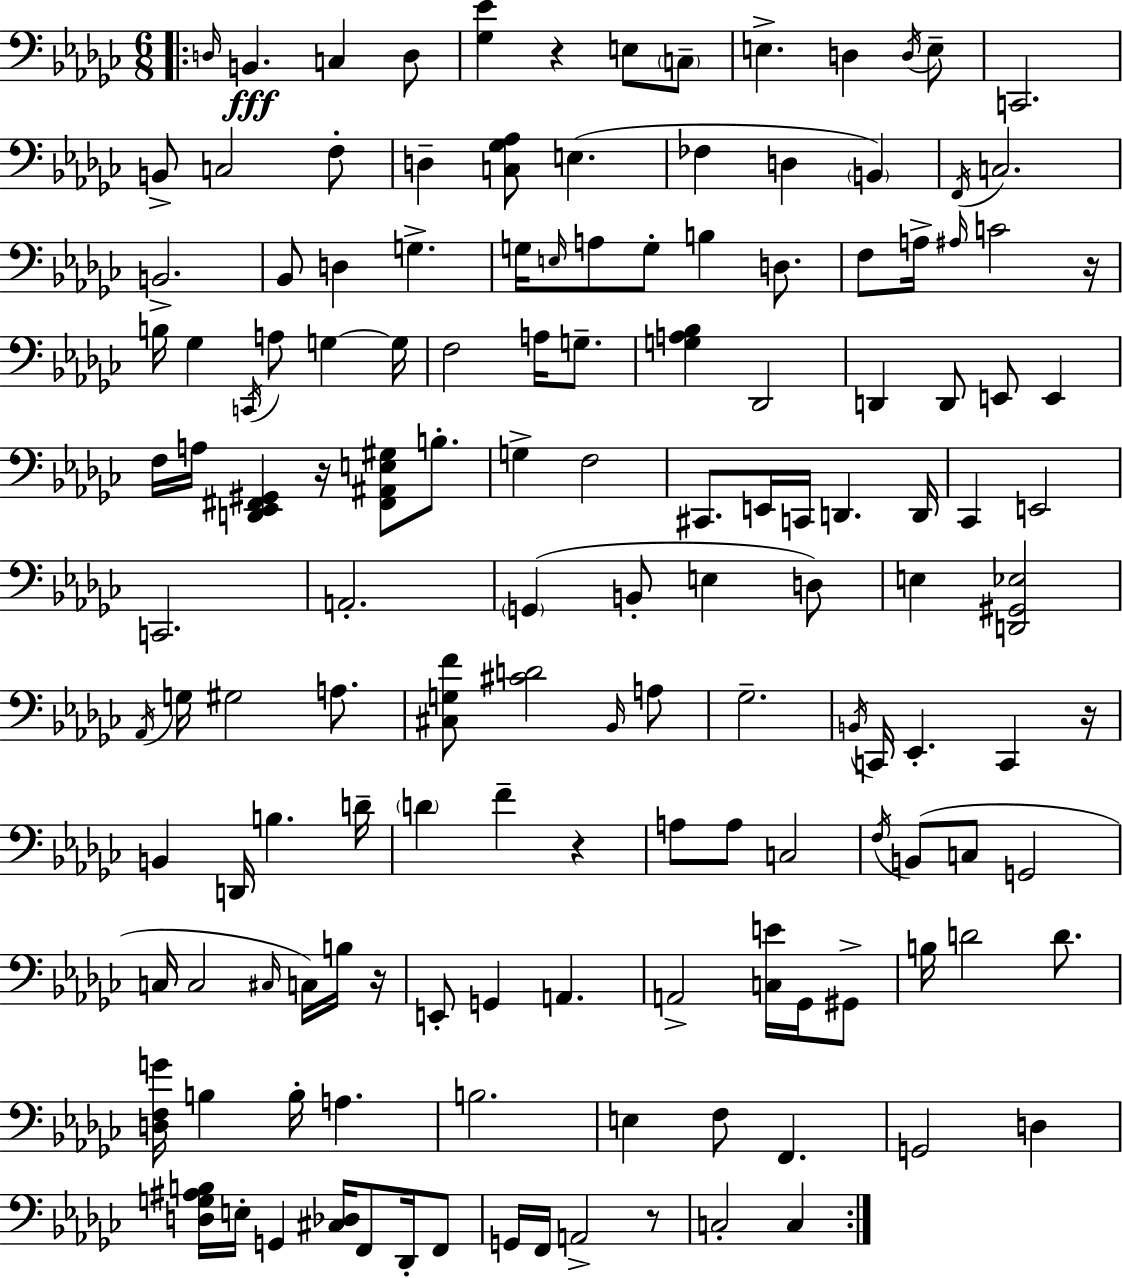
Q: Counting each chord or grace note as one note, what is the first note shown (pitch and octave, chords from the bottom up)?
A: D3